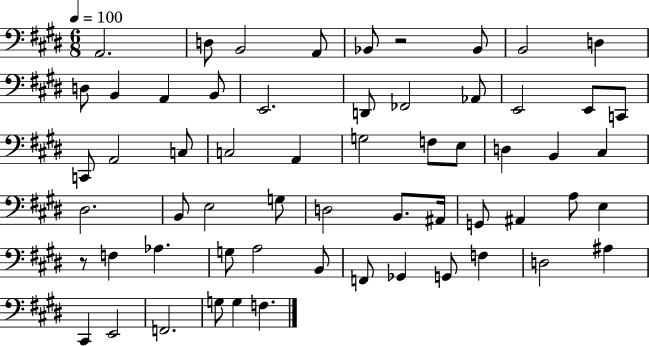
A2/h. D3/e B2/h A2/e Bb2/e R/h Bb2/e B2/h D3/q D3/e B2/q A2/q B2/e E2/h. D2/e Fb2/h Ab2/e E2/h E2/e C2/e C2/e A2/h C3/e C3/h A2/q G3/h F3/e E3/e D3/q B2/q C#3/q D#3/h. B2/e E3/h G3/e D3/h B2/e. A#2/s G2/e A#2/q A3/e E3/q R/e F3/q Ab3/q. G3/e A3/h B2/e F2/e Gb2/q G2/e F3/q D3/h A#3/q C#2/q E2/h F2/h. G3/e G3/q F3/q.